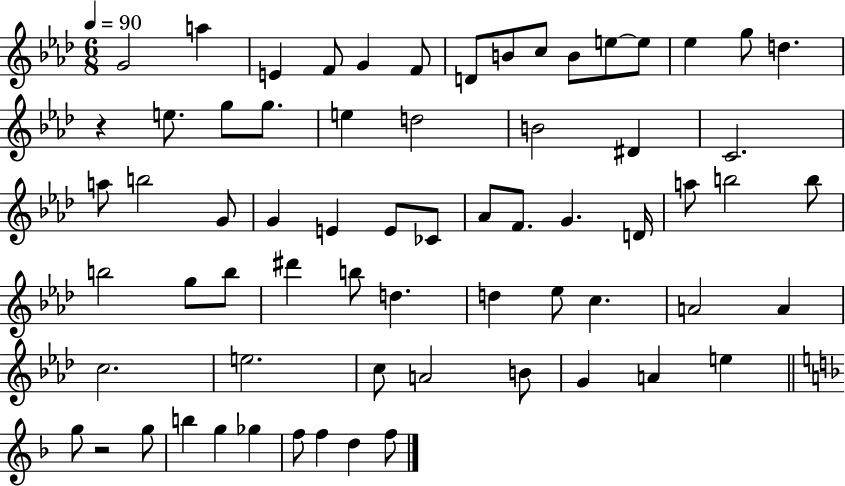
X:1
T:
M:6/8
L:1/8
Q:1/4=90
K:Ab
G4 =a2 | =E2 F G2 F | =D =B c =B =e- =e | e2 g =d3 |
z2 =e3/2 g g3/2 | =e2 =d4 | =B4 ^D2 | C6 |
=a =b4 G | G2 =E2 =E _C | A F3/2 G3 =D/2 | =a =b4 =b |
=b4 g =b | ^d'2 =b =d3 | =d2 e c3 | =A4 =A2 |
c6 | =e6 | c =A4 =B | G2 =A2 =e2 ||
K:Dm
g z4 g | =b2 g2 _g2 | f f2 d2 f |]